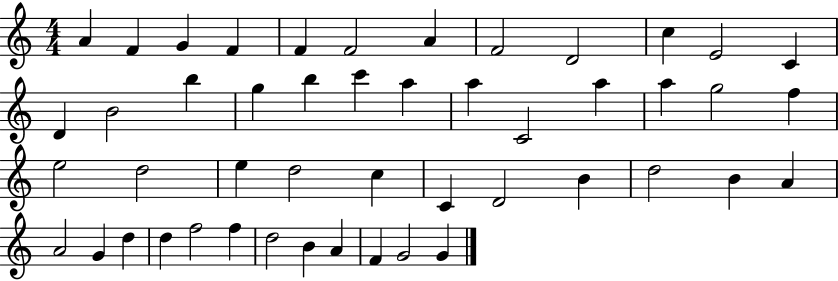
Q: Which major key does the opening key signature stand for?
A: C major